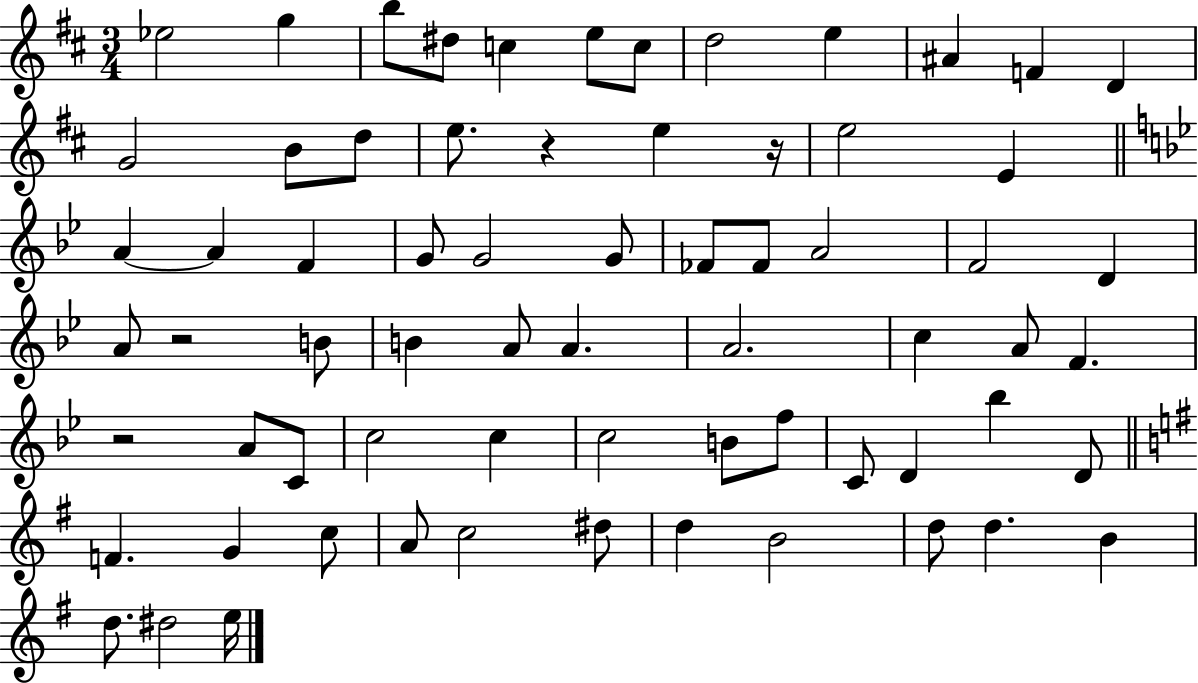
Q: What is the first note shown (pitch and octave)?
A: Eb5